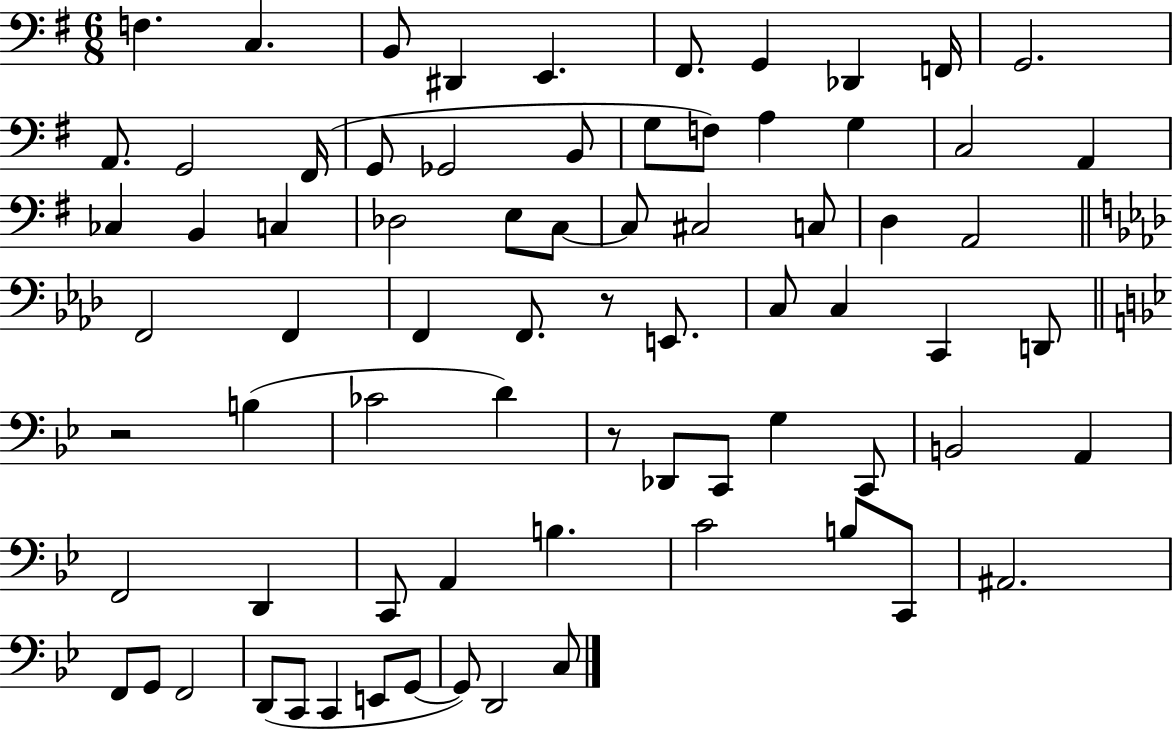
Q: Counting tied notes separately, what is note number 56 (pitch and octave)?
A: B3